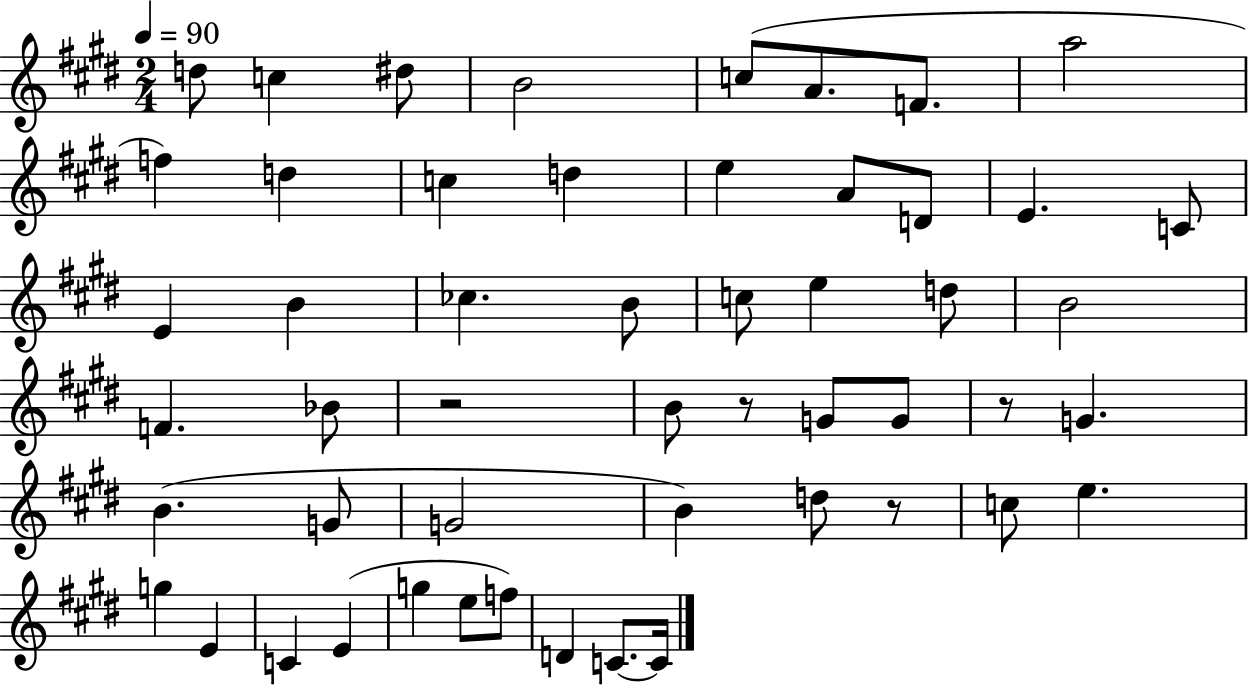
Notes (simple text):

D5/e C5/q D#5/e B4/h C5/e A4/e. F4/e. A5/h F5/q D5/q C5/q D5/q E5/q A4/e D4/e E4/q. C4/e E4/q B4/q Cb5/q. B4/e C5/e E5/q D5/e B4/h F4/q. Bb4/e R/h B4/e R/e G4/e G4/e R/e G4/q. B4/q. G4/e G4/h B4/q D5/e R/e C5/e E5/q. G5/q E4/q C4/q E4/q G5/q E5/e F5/e D4/q C4/e. C4/s